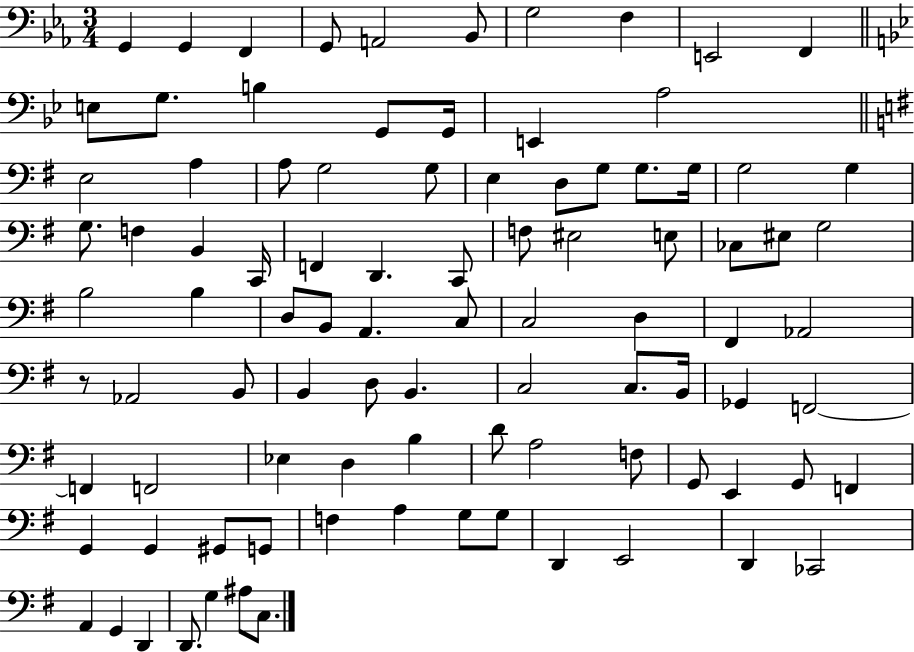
G2/q G2/q F2/q G2/e A2/h Bb2/e G3/h F3/q E2/h F2/q E3/e G3/e. B3/q G2/e G2/s E2/q A3/h E3/h A3/q A3/e G3/h G3/e E3/q D3/e G3/e G3/e. G3/s G3/h G3/q G3/e. F3/q B2/q C2/s F2/q D2/q. C2/e F3/e E#3/h E3/e Cb3/e E#3/e G3/h B3/h B3/q D3/e B2/e A2/q. C3/e C3/h D3/q F#2/q Ab2/h R/e Ab2/h B2/e B2/q D3/e B2/q. C3/h C3/e. B2/s Gb2/q F2/h F2/q F2/h Eb3/q D3/q B3/q D4/e A3/h F3/e G2/e E2/q G2/e F2/q G2/q G2/q G#2/e G2/e F3/q A3/q G3/e G3/e D2/q E2/h D2/q Cb2/h A2/q G2/q D2/q D2/e. G3/q A#3/e C3/e.